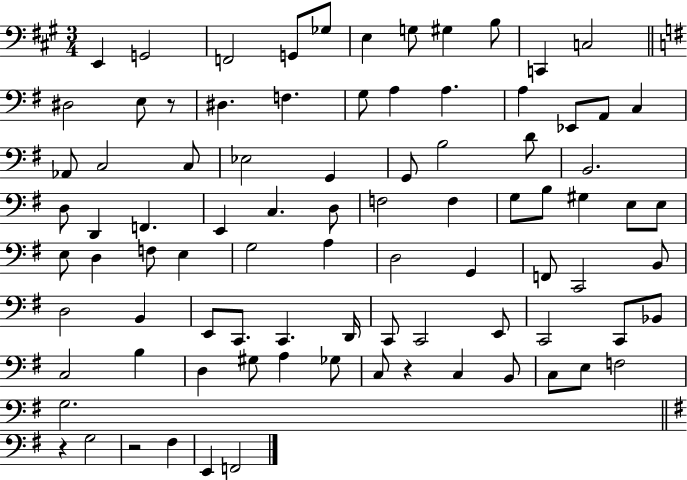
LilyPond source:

{
  \clef bass
  \numericTimeSignature
  \time 3/4
  \key a \major
  e,4 g,2 | f,2 g,8 ges8 | e4 g8 gis4 b8 | c,4 c2 | \break \bar "||" \break \key g \major dis2 e8 r8 | dis4. f4. | g8 a4 a4. | a4 ees,8 a,8 c4 | \break aes,8 c2 c8 | ees2 g,4 | g,8 b2 d'8 | b,2. | \break d8 d,4 f,4. | e,4 c4. d8 | f2 f4 | g8 b8 gis4 e8 e8 | \break e8 d4 f8 e4 | g2 a4 | d2 g,4 | f,8 c,2 b,8 | \break d2 b,4 | e,8 c,8. c,4. d,16 | c,8 c,2 e,8 | c,2 c,8 bes,8 | \break c2 b4 | d4 gis8 a4 ges8 | c8 r4 c4 b,8 | c8 e8 f2 | \break g2. | \bar "||" \break \key g \major r4 g2 | r2 fis4 | e,4 f,2 | \bar "|."
}